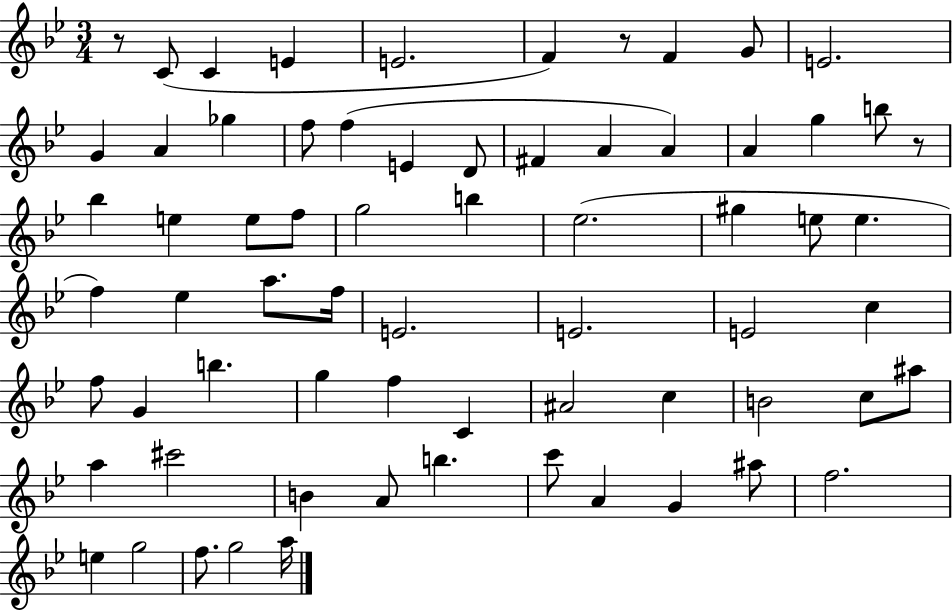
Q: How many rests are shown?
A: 3